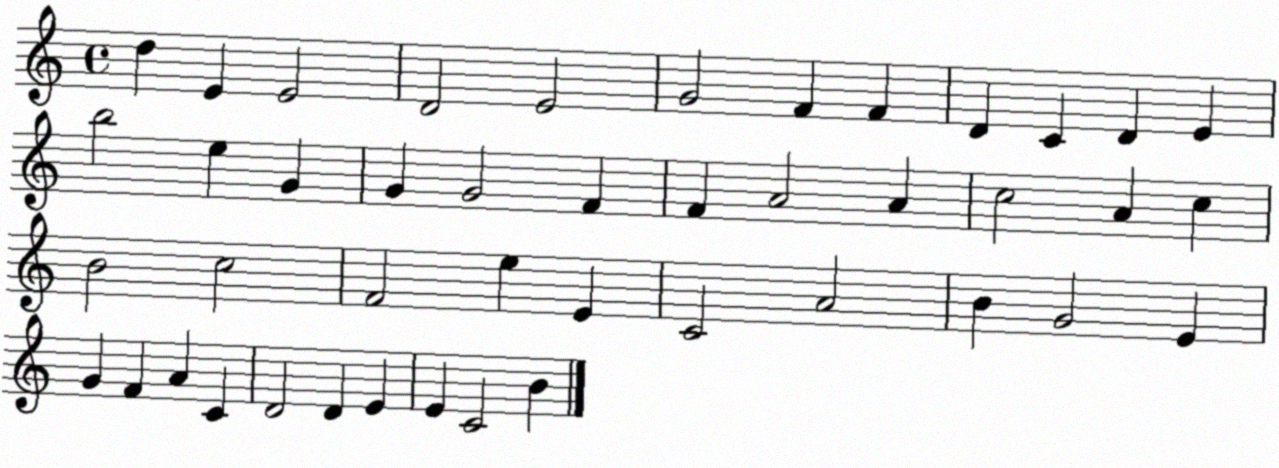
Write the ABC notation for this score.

X:1
T:
M:C
L:1/8
K:C
d2 E2 E4 | D4 E4 | G4 F2 F2 | D2 C2 D2 E2 |
b4 e2 G2 | G2 G4 F2 | F2 A4 A2 | c4 A2 c2 |
B4 c4 | F4 e2 E2 | C4 A4 | B2 G4 E2 |
G2 F2 A2 C2 | D4 D2 E2 | E2 C4 B2 |]